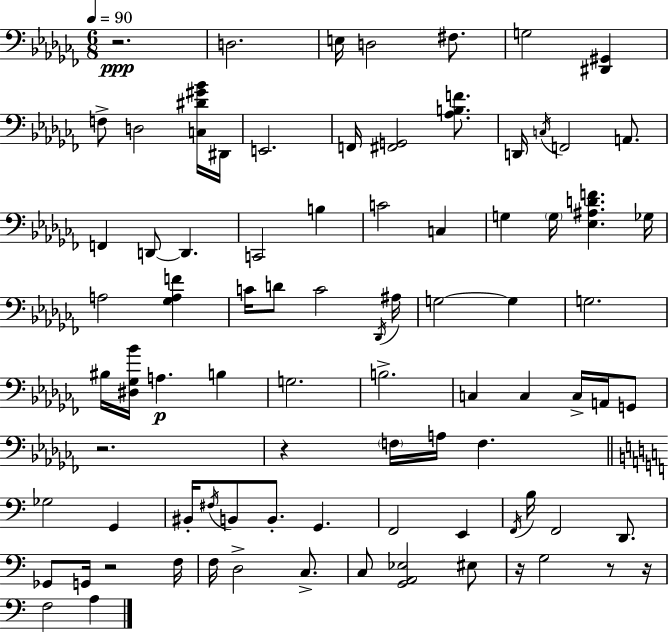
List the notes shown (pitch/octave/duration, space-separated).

R/h. D3/h. E3/s D3/h F#3/e. G3/h [D#2,G#2]/q F3/e D3/h [C3,D#4,G#4,Bb4]/s D#2/s E2/h. F2/s [F#2,G2]/h [Ab3,B3,F4]/e. D2/s {C3/s} F2/h A2/e. F2/q D2/e D2/q. C2/h B3/q C4/h C3/q G3/q G3/s [Eb3,A#3,D4,F4]/q. Gb3/s A3/h [Gb3,A3,F4]/q C4/s D4/e C4/h {Db2/s} A#3/s G3/h G3/q G3/h. B#3/s [D#3,Gb3,Bb4]/s A3/q. B3/q G3/h. B3/h. C3/q C3/q C3/s A2/s G2/e R/h. R/q F3/s A3/s F3/q. Gb3/h G2/q B#2/s {F#3/s} B2/e B2/e. G2/q. F2/h E2/q {F2/s} B3/s F2/h D2/e. Gb2/e G2/s R/h F3/s F3/s D3/h C3/e. C3/e [G2,A2,Eb3]/h E#3/e R/s G3/h R/e R/s F3/h A3/q